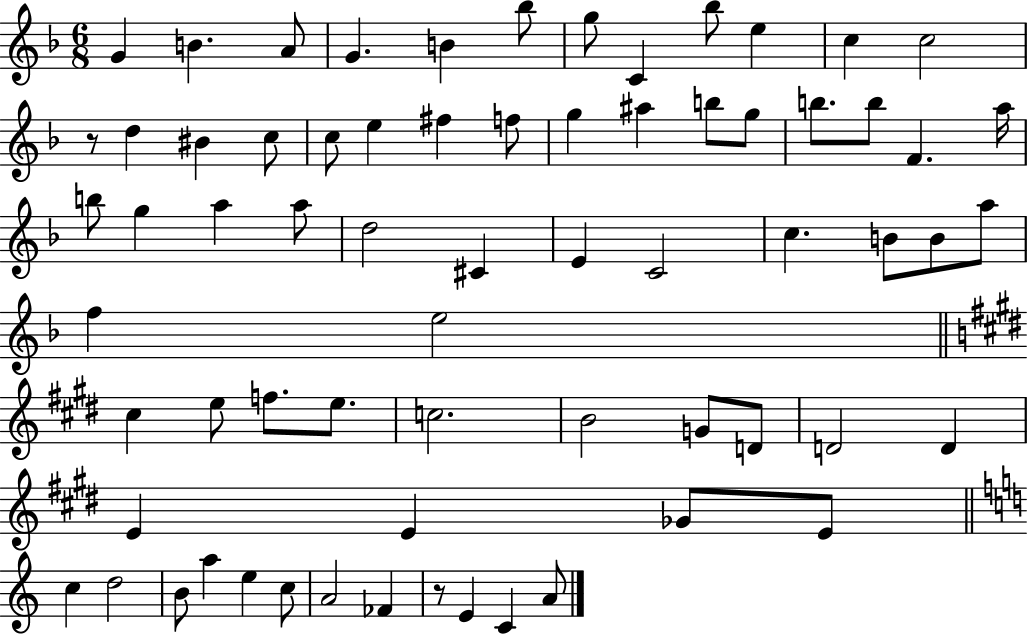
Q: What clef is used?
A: treble